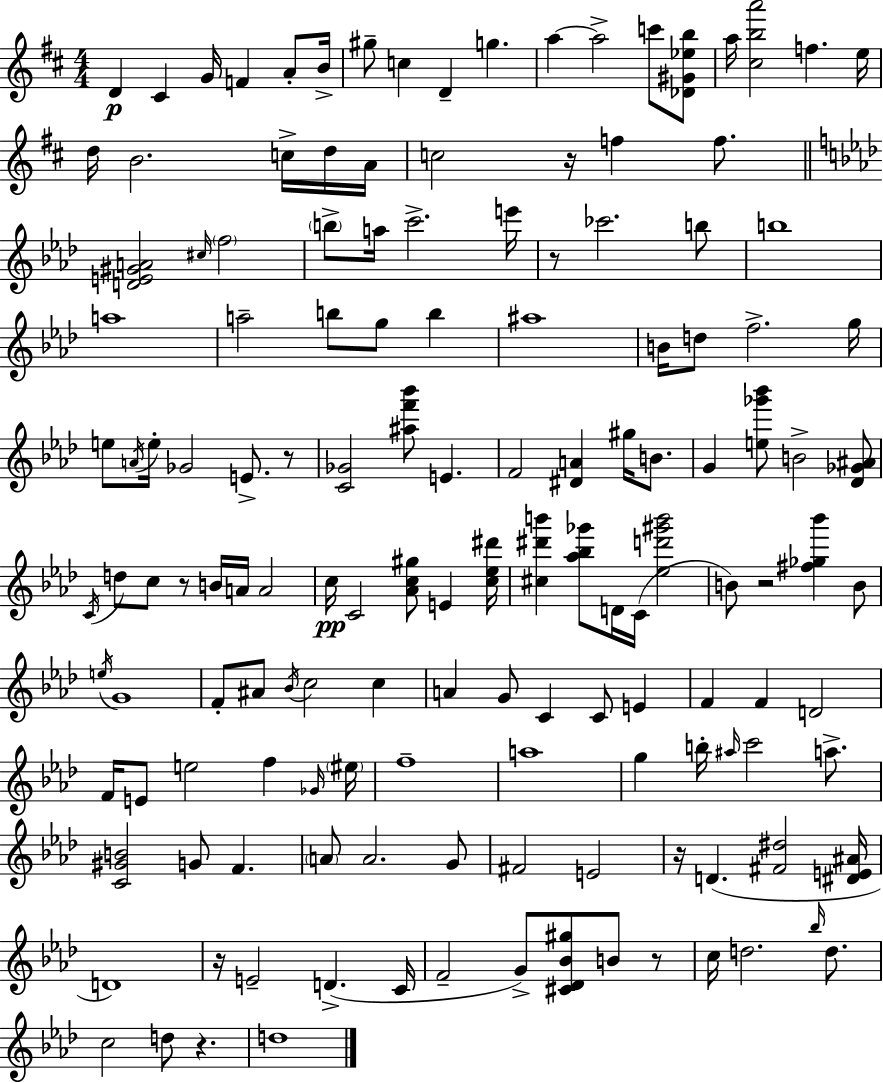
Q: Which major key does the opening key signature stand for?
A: D major